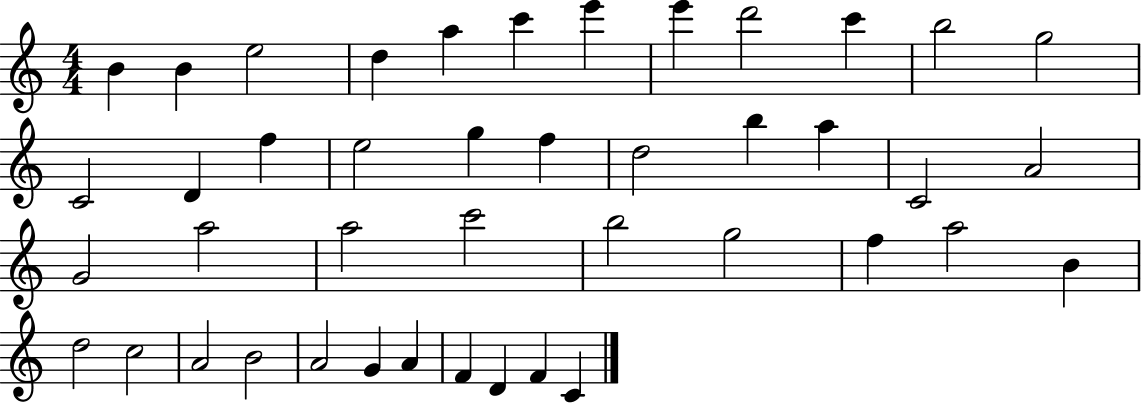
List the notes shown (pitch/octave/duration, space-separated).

B4/q B4/q E5/h D5/q A5/q C6/q E6/q E6/q D6/h C6/q B5/h G5/h C4/h D4/q F5/q E5/h G5/q F5/q D5/h B5/q A5/q C4/h A4/h G4/h A5/h A5/h C6/h B5/h G5/h F5/q A5/h B4/q D5/h C5/h A4/h B4/h A4/h G4/q A4/q F4/q D4/q F4/q C4/q